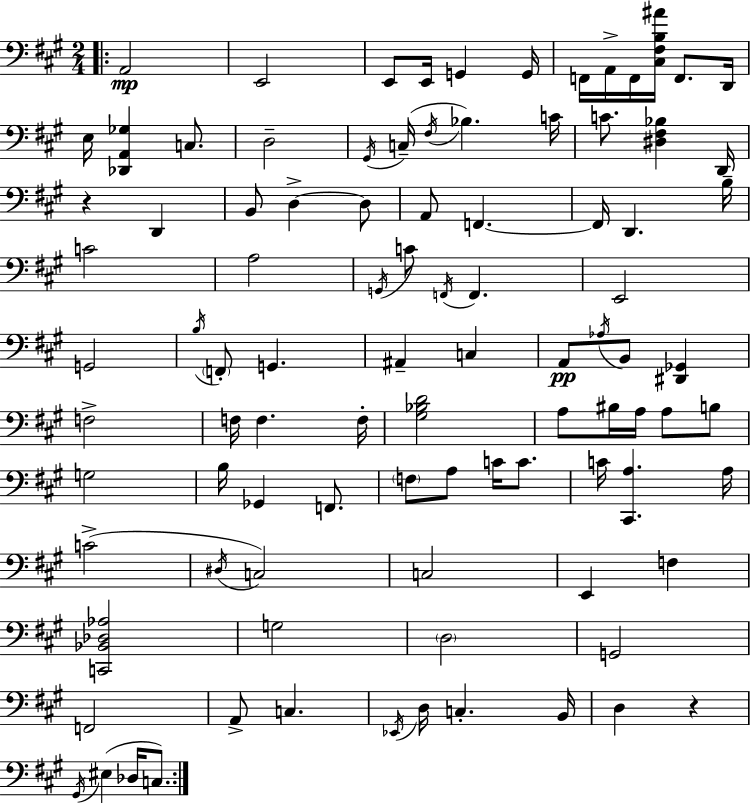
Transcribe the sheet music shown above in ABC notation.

X:1
T:
M:2/4
L:1/8
K:A clef=bass
|: !mp!A,,4 | E,,4 | E,, E,,/2 =G,,2 =G,,/2 | =F,,/2 !accent!A,,/2 =F,,/2 [C,^F,B,^A]/2 =F,,3/2 D,,/2 |
E,/2 [_D,,A,,_G,]2 =C,3/2 | !tenuto!D,4 | {/G,,/2} (!tenuto!=C,/2 {/F,/2} _B,3) =C/2 | =C3/2 [^D,F,_B,]2 =D,,/2 |
z2 D,,2 | B,, !accent!D,2- D, | A,, =F,,3- | =F,,/2 D,,3 !tenuto!B,/2 |
=C4 | A,4 | {/=G,,/2} =C {/=F,,/2} =F,,3 | E,,4 |
=G,,4 | {/B,/2} .=F,, =G,,3 | !tenuto!^A,,2 =C,2 | !pp!A,, {/_A,/2} B,, [^D,,_G,,]2 |
!accent!=F,4 | =F,/2 =F,3 .=F,/2 | [G,_B,D]4 | A, ^B,/2 A,/2 A, =B, |
=G,4 | B,/2 _G,,2 =F,,3/2 | =F, A, =C/2 =C3/2 | =C/2 [^C,,A,]3 A,/2 |
(!accent!=C4 | {/^D,/2} =C,4) | =C,4 | E,,2 =F,2 |
[=C,,_B,,_D,_A,]4 | =G,4 | D,4 | =G,,4 |
=F,,4 | !accent!A,, =C,3 | {/_E,,/2} D,/2 .=C,3 B,,/2 | D,2 z2 |
{/G,,/2} (^E,2 _D,/2 =C,3/2) :|